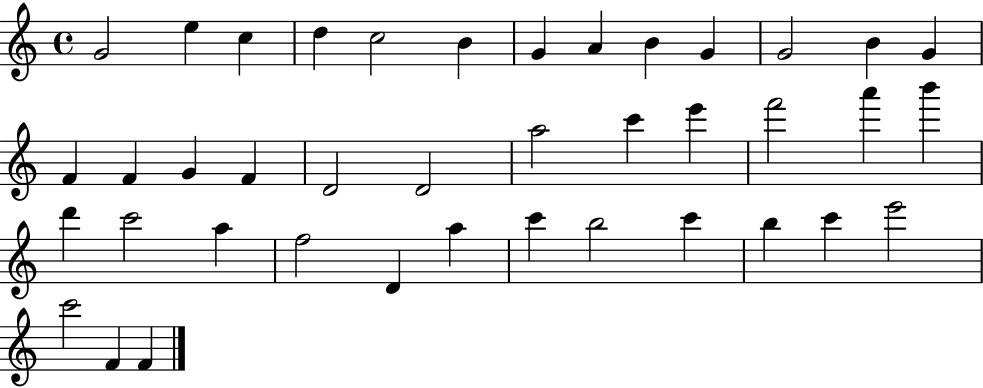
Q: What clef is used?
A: treble